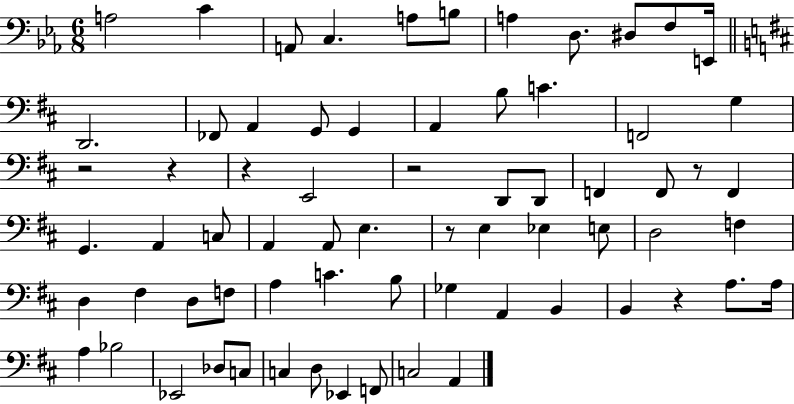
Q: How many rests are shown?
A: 7